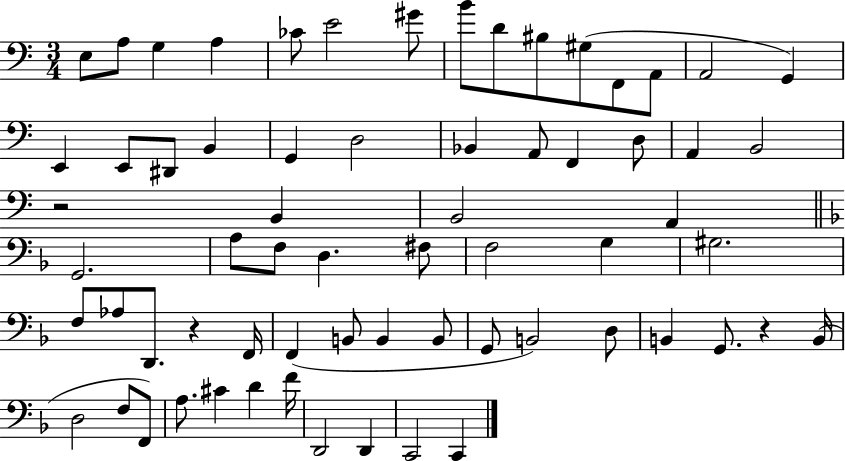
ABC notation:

X:1
T:
M:3/4
L:1/8
K:C clef=bass
E, A, G,2 A,2 | _C E4 ^G | B D ^B, (^G, F,, A,, | A,,4 G,,2) |
E,,2 E,, ^D,, B,,2 | G,,2 D,4 | _B,,2 A,, F,,2 D, | A,,2 B,,4 |
z4 B,,2 | B,,4 A,,2 ||
K:Dm clef=bass
G,,6 | A, F, D,3 ^F, | F,4 G,2 | ^G,6 |
F, _A, D,,3/2 z2 F,,/2 | (F,,2 =B,, =B,,2 =B,, | G,, =B,,4) D, | =B,,2 G,,3/2 z2 (=B,,/2 |
D,4 F, F,,) | A,3/2 ^C2 D2 F/2 | D,,4 D,,2 | C,,4 C,,2 |]